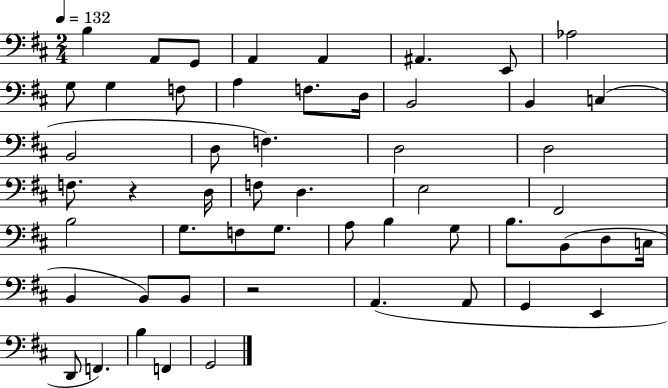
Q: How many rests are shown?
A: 2